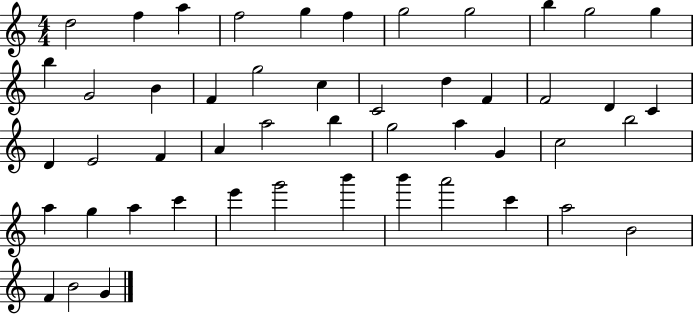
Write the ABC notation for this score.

X:1
T:
M:4/4
L:1/8
K:C
d4 f2 a2 | f4 g2 f2 | g4 g4 | b2 g4 g2 |
b2 G4 B2 | F2 g4 c2 | C4 d2 F2 | F4 D2 C2 |
D2 E4 F2 | A2 a4 b2 | g4 a2 G2 | c4 b4 |
a2 g2 a2 c'2 | e'2 g'4 b'2 | b'2 a'4 c'2 | a4 B4 |
F2 B4 G2 |]